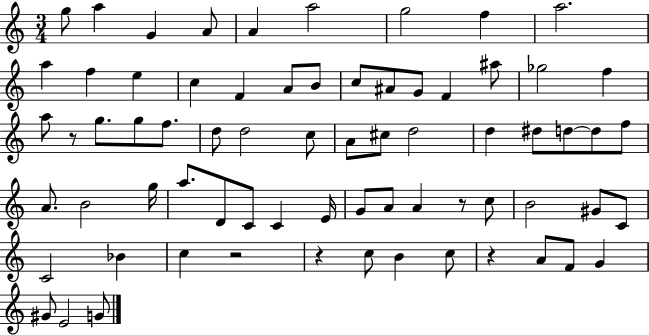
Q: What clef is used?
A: treble